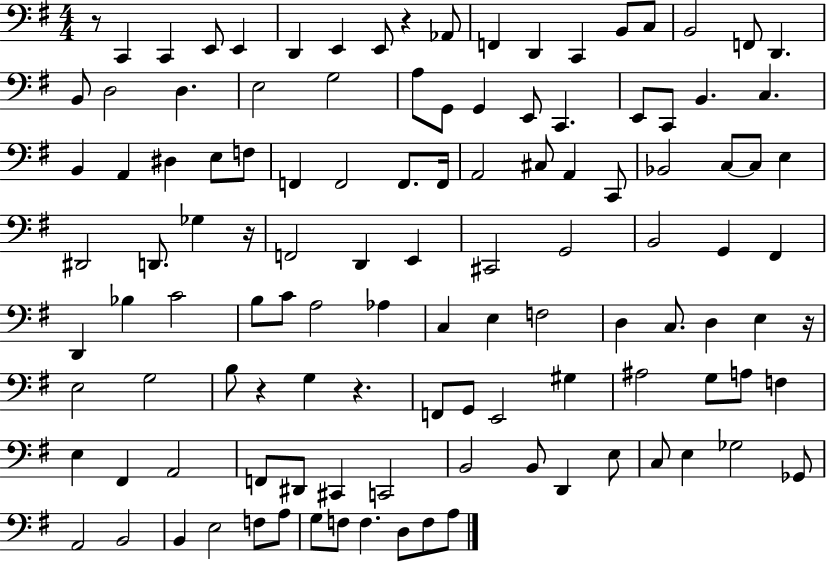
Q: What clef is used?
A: bass